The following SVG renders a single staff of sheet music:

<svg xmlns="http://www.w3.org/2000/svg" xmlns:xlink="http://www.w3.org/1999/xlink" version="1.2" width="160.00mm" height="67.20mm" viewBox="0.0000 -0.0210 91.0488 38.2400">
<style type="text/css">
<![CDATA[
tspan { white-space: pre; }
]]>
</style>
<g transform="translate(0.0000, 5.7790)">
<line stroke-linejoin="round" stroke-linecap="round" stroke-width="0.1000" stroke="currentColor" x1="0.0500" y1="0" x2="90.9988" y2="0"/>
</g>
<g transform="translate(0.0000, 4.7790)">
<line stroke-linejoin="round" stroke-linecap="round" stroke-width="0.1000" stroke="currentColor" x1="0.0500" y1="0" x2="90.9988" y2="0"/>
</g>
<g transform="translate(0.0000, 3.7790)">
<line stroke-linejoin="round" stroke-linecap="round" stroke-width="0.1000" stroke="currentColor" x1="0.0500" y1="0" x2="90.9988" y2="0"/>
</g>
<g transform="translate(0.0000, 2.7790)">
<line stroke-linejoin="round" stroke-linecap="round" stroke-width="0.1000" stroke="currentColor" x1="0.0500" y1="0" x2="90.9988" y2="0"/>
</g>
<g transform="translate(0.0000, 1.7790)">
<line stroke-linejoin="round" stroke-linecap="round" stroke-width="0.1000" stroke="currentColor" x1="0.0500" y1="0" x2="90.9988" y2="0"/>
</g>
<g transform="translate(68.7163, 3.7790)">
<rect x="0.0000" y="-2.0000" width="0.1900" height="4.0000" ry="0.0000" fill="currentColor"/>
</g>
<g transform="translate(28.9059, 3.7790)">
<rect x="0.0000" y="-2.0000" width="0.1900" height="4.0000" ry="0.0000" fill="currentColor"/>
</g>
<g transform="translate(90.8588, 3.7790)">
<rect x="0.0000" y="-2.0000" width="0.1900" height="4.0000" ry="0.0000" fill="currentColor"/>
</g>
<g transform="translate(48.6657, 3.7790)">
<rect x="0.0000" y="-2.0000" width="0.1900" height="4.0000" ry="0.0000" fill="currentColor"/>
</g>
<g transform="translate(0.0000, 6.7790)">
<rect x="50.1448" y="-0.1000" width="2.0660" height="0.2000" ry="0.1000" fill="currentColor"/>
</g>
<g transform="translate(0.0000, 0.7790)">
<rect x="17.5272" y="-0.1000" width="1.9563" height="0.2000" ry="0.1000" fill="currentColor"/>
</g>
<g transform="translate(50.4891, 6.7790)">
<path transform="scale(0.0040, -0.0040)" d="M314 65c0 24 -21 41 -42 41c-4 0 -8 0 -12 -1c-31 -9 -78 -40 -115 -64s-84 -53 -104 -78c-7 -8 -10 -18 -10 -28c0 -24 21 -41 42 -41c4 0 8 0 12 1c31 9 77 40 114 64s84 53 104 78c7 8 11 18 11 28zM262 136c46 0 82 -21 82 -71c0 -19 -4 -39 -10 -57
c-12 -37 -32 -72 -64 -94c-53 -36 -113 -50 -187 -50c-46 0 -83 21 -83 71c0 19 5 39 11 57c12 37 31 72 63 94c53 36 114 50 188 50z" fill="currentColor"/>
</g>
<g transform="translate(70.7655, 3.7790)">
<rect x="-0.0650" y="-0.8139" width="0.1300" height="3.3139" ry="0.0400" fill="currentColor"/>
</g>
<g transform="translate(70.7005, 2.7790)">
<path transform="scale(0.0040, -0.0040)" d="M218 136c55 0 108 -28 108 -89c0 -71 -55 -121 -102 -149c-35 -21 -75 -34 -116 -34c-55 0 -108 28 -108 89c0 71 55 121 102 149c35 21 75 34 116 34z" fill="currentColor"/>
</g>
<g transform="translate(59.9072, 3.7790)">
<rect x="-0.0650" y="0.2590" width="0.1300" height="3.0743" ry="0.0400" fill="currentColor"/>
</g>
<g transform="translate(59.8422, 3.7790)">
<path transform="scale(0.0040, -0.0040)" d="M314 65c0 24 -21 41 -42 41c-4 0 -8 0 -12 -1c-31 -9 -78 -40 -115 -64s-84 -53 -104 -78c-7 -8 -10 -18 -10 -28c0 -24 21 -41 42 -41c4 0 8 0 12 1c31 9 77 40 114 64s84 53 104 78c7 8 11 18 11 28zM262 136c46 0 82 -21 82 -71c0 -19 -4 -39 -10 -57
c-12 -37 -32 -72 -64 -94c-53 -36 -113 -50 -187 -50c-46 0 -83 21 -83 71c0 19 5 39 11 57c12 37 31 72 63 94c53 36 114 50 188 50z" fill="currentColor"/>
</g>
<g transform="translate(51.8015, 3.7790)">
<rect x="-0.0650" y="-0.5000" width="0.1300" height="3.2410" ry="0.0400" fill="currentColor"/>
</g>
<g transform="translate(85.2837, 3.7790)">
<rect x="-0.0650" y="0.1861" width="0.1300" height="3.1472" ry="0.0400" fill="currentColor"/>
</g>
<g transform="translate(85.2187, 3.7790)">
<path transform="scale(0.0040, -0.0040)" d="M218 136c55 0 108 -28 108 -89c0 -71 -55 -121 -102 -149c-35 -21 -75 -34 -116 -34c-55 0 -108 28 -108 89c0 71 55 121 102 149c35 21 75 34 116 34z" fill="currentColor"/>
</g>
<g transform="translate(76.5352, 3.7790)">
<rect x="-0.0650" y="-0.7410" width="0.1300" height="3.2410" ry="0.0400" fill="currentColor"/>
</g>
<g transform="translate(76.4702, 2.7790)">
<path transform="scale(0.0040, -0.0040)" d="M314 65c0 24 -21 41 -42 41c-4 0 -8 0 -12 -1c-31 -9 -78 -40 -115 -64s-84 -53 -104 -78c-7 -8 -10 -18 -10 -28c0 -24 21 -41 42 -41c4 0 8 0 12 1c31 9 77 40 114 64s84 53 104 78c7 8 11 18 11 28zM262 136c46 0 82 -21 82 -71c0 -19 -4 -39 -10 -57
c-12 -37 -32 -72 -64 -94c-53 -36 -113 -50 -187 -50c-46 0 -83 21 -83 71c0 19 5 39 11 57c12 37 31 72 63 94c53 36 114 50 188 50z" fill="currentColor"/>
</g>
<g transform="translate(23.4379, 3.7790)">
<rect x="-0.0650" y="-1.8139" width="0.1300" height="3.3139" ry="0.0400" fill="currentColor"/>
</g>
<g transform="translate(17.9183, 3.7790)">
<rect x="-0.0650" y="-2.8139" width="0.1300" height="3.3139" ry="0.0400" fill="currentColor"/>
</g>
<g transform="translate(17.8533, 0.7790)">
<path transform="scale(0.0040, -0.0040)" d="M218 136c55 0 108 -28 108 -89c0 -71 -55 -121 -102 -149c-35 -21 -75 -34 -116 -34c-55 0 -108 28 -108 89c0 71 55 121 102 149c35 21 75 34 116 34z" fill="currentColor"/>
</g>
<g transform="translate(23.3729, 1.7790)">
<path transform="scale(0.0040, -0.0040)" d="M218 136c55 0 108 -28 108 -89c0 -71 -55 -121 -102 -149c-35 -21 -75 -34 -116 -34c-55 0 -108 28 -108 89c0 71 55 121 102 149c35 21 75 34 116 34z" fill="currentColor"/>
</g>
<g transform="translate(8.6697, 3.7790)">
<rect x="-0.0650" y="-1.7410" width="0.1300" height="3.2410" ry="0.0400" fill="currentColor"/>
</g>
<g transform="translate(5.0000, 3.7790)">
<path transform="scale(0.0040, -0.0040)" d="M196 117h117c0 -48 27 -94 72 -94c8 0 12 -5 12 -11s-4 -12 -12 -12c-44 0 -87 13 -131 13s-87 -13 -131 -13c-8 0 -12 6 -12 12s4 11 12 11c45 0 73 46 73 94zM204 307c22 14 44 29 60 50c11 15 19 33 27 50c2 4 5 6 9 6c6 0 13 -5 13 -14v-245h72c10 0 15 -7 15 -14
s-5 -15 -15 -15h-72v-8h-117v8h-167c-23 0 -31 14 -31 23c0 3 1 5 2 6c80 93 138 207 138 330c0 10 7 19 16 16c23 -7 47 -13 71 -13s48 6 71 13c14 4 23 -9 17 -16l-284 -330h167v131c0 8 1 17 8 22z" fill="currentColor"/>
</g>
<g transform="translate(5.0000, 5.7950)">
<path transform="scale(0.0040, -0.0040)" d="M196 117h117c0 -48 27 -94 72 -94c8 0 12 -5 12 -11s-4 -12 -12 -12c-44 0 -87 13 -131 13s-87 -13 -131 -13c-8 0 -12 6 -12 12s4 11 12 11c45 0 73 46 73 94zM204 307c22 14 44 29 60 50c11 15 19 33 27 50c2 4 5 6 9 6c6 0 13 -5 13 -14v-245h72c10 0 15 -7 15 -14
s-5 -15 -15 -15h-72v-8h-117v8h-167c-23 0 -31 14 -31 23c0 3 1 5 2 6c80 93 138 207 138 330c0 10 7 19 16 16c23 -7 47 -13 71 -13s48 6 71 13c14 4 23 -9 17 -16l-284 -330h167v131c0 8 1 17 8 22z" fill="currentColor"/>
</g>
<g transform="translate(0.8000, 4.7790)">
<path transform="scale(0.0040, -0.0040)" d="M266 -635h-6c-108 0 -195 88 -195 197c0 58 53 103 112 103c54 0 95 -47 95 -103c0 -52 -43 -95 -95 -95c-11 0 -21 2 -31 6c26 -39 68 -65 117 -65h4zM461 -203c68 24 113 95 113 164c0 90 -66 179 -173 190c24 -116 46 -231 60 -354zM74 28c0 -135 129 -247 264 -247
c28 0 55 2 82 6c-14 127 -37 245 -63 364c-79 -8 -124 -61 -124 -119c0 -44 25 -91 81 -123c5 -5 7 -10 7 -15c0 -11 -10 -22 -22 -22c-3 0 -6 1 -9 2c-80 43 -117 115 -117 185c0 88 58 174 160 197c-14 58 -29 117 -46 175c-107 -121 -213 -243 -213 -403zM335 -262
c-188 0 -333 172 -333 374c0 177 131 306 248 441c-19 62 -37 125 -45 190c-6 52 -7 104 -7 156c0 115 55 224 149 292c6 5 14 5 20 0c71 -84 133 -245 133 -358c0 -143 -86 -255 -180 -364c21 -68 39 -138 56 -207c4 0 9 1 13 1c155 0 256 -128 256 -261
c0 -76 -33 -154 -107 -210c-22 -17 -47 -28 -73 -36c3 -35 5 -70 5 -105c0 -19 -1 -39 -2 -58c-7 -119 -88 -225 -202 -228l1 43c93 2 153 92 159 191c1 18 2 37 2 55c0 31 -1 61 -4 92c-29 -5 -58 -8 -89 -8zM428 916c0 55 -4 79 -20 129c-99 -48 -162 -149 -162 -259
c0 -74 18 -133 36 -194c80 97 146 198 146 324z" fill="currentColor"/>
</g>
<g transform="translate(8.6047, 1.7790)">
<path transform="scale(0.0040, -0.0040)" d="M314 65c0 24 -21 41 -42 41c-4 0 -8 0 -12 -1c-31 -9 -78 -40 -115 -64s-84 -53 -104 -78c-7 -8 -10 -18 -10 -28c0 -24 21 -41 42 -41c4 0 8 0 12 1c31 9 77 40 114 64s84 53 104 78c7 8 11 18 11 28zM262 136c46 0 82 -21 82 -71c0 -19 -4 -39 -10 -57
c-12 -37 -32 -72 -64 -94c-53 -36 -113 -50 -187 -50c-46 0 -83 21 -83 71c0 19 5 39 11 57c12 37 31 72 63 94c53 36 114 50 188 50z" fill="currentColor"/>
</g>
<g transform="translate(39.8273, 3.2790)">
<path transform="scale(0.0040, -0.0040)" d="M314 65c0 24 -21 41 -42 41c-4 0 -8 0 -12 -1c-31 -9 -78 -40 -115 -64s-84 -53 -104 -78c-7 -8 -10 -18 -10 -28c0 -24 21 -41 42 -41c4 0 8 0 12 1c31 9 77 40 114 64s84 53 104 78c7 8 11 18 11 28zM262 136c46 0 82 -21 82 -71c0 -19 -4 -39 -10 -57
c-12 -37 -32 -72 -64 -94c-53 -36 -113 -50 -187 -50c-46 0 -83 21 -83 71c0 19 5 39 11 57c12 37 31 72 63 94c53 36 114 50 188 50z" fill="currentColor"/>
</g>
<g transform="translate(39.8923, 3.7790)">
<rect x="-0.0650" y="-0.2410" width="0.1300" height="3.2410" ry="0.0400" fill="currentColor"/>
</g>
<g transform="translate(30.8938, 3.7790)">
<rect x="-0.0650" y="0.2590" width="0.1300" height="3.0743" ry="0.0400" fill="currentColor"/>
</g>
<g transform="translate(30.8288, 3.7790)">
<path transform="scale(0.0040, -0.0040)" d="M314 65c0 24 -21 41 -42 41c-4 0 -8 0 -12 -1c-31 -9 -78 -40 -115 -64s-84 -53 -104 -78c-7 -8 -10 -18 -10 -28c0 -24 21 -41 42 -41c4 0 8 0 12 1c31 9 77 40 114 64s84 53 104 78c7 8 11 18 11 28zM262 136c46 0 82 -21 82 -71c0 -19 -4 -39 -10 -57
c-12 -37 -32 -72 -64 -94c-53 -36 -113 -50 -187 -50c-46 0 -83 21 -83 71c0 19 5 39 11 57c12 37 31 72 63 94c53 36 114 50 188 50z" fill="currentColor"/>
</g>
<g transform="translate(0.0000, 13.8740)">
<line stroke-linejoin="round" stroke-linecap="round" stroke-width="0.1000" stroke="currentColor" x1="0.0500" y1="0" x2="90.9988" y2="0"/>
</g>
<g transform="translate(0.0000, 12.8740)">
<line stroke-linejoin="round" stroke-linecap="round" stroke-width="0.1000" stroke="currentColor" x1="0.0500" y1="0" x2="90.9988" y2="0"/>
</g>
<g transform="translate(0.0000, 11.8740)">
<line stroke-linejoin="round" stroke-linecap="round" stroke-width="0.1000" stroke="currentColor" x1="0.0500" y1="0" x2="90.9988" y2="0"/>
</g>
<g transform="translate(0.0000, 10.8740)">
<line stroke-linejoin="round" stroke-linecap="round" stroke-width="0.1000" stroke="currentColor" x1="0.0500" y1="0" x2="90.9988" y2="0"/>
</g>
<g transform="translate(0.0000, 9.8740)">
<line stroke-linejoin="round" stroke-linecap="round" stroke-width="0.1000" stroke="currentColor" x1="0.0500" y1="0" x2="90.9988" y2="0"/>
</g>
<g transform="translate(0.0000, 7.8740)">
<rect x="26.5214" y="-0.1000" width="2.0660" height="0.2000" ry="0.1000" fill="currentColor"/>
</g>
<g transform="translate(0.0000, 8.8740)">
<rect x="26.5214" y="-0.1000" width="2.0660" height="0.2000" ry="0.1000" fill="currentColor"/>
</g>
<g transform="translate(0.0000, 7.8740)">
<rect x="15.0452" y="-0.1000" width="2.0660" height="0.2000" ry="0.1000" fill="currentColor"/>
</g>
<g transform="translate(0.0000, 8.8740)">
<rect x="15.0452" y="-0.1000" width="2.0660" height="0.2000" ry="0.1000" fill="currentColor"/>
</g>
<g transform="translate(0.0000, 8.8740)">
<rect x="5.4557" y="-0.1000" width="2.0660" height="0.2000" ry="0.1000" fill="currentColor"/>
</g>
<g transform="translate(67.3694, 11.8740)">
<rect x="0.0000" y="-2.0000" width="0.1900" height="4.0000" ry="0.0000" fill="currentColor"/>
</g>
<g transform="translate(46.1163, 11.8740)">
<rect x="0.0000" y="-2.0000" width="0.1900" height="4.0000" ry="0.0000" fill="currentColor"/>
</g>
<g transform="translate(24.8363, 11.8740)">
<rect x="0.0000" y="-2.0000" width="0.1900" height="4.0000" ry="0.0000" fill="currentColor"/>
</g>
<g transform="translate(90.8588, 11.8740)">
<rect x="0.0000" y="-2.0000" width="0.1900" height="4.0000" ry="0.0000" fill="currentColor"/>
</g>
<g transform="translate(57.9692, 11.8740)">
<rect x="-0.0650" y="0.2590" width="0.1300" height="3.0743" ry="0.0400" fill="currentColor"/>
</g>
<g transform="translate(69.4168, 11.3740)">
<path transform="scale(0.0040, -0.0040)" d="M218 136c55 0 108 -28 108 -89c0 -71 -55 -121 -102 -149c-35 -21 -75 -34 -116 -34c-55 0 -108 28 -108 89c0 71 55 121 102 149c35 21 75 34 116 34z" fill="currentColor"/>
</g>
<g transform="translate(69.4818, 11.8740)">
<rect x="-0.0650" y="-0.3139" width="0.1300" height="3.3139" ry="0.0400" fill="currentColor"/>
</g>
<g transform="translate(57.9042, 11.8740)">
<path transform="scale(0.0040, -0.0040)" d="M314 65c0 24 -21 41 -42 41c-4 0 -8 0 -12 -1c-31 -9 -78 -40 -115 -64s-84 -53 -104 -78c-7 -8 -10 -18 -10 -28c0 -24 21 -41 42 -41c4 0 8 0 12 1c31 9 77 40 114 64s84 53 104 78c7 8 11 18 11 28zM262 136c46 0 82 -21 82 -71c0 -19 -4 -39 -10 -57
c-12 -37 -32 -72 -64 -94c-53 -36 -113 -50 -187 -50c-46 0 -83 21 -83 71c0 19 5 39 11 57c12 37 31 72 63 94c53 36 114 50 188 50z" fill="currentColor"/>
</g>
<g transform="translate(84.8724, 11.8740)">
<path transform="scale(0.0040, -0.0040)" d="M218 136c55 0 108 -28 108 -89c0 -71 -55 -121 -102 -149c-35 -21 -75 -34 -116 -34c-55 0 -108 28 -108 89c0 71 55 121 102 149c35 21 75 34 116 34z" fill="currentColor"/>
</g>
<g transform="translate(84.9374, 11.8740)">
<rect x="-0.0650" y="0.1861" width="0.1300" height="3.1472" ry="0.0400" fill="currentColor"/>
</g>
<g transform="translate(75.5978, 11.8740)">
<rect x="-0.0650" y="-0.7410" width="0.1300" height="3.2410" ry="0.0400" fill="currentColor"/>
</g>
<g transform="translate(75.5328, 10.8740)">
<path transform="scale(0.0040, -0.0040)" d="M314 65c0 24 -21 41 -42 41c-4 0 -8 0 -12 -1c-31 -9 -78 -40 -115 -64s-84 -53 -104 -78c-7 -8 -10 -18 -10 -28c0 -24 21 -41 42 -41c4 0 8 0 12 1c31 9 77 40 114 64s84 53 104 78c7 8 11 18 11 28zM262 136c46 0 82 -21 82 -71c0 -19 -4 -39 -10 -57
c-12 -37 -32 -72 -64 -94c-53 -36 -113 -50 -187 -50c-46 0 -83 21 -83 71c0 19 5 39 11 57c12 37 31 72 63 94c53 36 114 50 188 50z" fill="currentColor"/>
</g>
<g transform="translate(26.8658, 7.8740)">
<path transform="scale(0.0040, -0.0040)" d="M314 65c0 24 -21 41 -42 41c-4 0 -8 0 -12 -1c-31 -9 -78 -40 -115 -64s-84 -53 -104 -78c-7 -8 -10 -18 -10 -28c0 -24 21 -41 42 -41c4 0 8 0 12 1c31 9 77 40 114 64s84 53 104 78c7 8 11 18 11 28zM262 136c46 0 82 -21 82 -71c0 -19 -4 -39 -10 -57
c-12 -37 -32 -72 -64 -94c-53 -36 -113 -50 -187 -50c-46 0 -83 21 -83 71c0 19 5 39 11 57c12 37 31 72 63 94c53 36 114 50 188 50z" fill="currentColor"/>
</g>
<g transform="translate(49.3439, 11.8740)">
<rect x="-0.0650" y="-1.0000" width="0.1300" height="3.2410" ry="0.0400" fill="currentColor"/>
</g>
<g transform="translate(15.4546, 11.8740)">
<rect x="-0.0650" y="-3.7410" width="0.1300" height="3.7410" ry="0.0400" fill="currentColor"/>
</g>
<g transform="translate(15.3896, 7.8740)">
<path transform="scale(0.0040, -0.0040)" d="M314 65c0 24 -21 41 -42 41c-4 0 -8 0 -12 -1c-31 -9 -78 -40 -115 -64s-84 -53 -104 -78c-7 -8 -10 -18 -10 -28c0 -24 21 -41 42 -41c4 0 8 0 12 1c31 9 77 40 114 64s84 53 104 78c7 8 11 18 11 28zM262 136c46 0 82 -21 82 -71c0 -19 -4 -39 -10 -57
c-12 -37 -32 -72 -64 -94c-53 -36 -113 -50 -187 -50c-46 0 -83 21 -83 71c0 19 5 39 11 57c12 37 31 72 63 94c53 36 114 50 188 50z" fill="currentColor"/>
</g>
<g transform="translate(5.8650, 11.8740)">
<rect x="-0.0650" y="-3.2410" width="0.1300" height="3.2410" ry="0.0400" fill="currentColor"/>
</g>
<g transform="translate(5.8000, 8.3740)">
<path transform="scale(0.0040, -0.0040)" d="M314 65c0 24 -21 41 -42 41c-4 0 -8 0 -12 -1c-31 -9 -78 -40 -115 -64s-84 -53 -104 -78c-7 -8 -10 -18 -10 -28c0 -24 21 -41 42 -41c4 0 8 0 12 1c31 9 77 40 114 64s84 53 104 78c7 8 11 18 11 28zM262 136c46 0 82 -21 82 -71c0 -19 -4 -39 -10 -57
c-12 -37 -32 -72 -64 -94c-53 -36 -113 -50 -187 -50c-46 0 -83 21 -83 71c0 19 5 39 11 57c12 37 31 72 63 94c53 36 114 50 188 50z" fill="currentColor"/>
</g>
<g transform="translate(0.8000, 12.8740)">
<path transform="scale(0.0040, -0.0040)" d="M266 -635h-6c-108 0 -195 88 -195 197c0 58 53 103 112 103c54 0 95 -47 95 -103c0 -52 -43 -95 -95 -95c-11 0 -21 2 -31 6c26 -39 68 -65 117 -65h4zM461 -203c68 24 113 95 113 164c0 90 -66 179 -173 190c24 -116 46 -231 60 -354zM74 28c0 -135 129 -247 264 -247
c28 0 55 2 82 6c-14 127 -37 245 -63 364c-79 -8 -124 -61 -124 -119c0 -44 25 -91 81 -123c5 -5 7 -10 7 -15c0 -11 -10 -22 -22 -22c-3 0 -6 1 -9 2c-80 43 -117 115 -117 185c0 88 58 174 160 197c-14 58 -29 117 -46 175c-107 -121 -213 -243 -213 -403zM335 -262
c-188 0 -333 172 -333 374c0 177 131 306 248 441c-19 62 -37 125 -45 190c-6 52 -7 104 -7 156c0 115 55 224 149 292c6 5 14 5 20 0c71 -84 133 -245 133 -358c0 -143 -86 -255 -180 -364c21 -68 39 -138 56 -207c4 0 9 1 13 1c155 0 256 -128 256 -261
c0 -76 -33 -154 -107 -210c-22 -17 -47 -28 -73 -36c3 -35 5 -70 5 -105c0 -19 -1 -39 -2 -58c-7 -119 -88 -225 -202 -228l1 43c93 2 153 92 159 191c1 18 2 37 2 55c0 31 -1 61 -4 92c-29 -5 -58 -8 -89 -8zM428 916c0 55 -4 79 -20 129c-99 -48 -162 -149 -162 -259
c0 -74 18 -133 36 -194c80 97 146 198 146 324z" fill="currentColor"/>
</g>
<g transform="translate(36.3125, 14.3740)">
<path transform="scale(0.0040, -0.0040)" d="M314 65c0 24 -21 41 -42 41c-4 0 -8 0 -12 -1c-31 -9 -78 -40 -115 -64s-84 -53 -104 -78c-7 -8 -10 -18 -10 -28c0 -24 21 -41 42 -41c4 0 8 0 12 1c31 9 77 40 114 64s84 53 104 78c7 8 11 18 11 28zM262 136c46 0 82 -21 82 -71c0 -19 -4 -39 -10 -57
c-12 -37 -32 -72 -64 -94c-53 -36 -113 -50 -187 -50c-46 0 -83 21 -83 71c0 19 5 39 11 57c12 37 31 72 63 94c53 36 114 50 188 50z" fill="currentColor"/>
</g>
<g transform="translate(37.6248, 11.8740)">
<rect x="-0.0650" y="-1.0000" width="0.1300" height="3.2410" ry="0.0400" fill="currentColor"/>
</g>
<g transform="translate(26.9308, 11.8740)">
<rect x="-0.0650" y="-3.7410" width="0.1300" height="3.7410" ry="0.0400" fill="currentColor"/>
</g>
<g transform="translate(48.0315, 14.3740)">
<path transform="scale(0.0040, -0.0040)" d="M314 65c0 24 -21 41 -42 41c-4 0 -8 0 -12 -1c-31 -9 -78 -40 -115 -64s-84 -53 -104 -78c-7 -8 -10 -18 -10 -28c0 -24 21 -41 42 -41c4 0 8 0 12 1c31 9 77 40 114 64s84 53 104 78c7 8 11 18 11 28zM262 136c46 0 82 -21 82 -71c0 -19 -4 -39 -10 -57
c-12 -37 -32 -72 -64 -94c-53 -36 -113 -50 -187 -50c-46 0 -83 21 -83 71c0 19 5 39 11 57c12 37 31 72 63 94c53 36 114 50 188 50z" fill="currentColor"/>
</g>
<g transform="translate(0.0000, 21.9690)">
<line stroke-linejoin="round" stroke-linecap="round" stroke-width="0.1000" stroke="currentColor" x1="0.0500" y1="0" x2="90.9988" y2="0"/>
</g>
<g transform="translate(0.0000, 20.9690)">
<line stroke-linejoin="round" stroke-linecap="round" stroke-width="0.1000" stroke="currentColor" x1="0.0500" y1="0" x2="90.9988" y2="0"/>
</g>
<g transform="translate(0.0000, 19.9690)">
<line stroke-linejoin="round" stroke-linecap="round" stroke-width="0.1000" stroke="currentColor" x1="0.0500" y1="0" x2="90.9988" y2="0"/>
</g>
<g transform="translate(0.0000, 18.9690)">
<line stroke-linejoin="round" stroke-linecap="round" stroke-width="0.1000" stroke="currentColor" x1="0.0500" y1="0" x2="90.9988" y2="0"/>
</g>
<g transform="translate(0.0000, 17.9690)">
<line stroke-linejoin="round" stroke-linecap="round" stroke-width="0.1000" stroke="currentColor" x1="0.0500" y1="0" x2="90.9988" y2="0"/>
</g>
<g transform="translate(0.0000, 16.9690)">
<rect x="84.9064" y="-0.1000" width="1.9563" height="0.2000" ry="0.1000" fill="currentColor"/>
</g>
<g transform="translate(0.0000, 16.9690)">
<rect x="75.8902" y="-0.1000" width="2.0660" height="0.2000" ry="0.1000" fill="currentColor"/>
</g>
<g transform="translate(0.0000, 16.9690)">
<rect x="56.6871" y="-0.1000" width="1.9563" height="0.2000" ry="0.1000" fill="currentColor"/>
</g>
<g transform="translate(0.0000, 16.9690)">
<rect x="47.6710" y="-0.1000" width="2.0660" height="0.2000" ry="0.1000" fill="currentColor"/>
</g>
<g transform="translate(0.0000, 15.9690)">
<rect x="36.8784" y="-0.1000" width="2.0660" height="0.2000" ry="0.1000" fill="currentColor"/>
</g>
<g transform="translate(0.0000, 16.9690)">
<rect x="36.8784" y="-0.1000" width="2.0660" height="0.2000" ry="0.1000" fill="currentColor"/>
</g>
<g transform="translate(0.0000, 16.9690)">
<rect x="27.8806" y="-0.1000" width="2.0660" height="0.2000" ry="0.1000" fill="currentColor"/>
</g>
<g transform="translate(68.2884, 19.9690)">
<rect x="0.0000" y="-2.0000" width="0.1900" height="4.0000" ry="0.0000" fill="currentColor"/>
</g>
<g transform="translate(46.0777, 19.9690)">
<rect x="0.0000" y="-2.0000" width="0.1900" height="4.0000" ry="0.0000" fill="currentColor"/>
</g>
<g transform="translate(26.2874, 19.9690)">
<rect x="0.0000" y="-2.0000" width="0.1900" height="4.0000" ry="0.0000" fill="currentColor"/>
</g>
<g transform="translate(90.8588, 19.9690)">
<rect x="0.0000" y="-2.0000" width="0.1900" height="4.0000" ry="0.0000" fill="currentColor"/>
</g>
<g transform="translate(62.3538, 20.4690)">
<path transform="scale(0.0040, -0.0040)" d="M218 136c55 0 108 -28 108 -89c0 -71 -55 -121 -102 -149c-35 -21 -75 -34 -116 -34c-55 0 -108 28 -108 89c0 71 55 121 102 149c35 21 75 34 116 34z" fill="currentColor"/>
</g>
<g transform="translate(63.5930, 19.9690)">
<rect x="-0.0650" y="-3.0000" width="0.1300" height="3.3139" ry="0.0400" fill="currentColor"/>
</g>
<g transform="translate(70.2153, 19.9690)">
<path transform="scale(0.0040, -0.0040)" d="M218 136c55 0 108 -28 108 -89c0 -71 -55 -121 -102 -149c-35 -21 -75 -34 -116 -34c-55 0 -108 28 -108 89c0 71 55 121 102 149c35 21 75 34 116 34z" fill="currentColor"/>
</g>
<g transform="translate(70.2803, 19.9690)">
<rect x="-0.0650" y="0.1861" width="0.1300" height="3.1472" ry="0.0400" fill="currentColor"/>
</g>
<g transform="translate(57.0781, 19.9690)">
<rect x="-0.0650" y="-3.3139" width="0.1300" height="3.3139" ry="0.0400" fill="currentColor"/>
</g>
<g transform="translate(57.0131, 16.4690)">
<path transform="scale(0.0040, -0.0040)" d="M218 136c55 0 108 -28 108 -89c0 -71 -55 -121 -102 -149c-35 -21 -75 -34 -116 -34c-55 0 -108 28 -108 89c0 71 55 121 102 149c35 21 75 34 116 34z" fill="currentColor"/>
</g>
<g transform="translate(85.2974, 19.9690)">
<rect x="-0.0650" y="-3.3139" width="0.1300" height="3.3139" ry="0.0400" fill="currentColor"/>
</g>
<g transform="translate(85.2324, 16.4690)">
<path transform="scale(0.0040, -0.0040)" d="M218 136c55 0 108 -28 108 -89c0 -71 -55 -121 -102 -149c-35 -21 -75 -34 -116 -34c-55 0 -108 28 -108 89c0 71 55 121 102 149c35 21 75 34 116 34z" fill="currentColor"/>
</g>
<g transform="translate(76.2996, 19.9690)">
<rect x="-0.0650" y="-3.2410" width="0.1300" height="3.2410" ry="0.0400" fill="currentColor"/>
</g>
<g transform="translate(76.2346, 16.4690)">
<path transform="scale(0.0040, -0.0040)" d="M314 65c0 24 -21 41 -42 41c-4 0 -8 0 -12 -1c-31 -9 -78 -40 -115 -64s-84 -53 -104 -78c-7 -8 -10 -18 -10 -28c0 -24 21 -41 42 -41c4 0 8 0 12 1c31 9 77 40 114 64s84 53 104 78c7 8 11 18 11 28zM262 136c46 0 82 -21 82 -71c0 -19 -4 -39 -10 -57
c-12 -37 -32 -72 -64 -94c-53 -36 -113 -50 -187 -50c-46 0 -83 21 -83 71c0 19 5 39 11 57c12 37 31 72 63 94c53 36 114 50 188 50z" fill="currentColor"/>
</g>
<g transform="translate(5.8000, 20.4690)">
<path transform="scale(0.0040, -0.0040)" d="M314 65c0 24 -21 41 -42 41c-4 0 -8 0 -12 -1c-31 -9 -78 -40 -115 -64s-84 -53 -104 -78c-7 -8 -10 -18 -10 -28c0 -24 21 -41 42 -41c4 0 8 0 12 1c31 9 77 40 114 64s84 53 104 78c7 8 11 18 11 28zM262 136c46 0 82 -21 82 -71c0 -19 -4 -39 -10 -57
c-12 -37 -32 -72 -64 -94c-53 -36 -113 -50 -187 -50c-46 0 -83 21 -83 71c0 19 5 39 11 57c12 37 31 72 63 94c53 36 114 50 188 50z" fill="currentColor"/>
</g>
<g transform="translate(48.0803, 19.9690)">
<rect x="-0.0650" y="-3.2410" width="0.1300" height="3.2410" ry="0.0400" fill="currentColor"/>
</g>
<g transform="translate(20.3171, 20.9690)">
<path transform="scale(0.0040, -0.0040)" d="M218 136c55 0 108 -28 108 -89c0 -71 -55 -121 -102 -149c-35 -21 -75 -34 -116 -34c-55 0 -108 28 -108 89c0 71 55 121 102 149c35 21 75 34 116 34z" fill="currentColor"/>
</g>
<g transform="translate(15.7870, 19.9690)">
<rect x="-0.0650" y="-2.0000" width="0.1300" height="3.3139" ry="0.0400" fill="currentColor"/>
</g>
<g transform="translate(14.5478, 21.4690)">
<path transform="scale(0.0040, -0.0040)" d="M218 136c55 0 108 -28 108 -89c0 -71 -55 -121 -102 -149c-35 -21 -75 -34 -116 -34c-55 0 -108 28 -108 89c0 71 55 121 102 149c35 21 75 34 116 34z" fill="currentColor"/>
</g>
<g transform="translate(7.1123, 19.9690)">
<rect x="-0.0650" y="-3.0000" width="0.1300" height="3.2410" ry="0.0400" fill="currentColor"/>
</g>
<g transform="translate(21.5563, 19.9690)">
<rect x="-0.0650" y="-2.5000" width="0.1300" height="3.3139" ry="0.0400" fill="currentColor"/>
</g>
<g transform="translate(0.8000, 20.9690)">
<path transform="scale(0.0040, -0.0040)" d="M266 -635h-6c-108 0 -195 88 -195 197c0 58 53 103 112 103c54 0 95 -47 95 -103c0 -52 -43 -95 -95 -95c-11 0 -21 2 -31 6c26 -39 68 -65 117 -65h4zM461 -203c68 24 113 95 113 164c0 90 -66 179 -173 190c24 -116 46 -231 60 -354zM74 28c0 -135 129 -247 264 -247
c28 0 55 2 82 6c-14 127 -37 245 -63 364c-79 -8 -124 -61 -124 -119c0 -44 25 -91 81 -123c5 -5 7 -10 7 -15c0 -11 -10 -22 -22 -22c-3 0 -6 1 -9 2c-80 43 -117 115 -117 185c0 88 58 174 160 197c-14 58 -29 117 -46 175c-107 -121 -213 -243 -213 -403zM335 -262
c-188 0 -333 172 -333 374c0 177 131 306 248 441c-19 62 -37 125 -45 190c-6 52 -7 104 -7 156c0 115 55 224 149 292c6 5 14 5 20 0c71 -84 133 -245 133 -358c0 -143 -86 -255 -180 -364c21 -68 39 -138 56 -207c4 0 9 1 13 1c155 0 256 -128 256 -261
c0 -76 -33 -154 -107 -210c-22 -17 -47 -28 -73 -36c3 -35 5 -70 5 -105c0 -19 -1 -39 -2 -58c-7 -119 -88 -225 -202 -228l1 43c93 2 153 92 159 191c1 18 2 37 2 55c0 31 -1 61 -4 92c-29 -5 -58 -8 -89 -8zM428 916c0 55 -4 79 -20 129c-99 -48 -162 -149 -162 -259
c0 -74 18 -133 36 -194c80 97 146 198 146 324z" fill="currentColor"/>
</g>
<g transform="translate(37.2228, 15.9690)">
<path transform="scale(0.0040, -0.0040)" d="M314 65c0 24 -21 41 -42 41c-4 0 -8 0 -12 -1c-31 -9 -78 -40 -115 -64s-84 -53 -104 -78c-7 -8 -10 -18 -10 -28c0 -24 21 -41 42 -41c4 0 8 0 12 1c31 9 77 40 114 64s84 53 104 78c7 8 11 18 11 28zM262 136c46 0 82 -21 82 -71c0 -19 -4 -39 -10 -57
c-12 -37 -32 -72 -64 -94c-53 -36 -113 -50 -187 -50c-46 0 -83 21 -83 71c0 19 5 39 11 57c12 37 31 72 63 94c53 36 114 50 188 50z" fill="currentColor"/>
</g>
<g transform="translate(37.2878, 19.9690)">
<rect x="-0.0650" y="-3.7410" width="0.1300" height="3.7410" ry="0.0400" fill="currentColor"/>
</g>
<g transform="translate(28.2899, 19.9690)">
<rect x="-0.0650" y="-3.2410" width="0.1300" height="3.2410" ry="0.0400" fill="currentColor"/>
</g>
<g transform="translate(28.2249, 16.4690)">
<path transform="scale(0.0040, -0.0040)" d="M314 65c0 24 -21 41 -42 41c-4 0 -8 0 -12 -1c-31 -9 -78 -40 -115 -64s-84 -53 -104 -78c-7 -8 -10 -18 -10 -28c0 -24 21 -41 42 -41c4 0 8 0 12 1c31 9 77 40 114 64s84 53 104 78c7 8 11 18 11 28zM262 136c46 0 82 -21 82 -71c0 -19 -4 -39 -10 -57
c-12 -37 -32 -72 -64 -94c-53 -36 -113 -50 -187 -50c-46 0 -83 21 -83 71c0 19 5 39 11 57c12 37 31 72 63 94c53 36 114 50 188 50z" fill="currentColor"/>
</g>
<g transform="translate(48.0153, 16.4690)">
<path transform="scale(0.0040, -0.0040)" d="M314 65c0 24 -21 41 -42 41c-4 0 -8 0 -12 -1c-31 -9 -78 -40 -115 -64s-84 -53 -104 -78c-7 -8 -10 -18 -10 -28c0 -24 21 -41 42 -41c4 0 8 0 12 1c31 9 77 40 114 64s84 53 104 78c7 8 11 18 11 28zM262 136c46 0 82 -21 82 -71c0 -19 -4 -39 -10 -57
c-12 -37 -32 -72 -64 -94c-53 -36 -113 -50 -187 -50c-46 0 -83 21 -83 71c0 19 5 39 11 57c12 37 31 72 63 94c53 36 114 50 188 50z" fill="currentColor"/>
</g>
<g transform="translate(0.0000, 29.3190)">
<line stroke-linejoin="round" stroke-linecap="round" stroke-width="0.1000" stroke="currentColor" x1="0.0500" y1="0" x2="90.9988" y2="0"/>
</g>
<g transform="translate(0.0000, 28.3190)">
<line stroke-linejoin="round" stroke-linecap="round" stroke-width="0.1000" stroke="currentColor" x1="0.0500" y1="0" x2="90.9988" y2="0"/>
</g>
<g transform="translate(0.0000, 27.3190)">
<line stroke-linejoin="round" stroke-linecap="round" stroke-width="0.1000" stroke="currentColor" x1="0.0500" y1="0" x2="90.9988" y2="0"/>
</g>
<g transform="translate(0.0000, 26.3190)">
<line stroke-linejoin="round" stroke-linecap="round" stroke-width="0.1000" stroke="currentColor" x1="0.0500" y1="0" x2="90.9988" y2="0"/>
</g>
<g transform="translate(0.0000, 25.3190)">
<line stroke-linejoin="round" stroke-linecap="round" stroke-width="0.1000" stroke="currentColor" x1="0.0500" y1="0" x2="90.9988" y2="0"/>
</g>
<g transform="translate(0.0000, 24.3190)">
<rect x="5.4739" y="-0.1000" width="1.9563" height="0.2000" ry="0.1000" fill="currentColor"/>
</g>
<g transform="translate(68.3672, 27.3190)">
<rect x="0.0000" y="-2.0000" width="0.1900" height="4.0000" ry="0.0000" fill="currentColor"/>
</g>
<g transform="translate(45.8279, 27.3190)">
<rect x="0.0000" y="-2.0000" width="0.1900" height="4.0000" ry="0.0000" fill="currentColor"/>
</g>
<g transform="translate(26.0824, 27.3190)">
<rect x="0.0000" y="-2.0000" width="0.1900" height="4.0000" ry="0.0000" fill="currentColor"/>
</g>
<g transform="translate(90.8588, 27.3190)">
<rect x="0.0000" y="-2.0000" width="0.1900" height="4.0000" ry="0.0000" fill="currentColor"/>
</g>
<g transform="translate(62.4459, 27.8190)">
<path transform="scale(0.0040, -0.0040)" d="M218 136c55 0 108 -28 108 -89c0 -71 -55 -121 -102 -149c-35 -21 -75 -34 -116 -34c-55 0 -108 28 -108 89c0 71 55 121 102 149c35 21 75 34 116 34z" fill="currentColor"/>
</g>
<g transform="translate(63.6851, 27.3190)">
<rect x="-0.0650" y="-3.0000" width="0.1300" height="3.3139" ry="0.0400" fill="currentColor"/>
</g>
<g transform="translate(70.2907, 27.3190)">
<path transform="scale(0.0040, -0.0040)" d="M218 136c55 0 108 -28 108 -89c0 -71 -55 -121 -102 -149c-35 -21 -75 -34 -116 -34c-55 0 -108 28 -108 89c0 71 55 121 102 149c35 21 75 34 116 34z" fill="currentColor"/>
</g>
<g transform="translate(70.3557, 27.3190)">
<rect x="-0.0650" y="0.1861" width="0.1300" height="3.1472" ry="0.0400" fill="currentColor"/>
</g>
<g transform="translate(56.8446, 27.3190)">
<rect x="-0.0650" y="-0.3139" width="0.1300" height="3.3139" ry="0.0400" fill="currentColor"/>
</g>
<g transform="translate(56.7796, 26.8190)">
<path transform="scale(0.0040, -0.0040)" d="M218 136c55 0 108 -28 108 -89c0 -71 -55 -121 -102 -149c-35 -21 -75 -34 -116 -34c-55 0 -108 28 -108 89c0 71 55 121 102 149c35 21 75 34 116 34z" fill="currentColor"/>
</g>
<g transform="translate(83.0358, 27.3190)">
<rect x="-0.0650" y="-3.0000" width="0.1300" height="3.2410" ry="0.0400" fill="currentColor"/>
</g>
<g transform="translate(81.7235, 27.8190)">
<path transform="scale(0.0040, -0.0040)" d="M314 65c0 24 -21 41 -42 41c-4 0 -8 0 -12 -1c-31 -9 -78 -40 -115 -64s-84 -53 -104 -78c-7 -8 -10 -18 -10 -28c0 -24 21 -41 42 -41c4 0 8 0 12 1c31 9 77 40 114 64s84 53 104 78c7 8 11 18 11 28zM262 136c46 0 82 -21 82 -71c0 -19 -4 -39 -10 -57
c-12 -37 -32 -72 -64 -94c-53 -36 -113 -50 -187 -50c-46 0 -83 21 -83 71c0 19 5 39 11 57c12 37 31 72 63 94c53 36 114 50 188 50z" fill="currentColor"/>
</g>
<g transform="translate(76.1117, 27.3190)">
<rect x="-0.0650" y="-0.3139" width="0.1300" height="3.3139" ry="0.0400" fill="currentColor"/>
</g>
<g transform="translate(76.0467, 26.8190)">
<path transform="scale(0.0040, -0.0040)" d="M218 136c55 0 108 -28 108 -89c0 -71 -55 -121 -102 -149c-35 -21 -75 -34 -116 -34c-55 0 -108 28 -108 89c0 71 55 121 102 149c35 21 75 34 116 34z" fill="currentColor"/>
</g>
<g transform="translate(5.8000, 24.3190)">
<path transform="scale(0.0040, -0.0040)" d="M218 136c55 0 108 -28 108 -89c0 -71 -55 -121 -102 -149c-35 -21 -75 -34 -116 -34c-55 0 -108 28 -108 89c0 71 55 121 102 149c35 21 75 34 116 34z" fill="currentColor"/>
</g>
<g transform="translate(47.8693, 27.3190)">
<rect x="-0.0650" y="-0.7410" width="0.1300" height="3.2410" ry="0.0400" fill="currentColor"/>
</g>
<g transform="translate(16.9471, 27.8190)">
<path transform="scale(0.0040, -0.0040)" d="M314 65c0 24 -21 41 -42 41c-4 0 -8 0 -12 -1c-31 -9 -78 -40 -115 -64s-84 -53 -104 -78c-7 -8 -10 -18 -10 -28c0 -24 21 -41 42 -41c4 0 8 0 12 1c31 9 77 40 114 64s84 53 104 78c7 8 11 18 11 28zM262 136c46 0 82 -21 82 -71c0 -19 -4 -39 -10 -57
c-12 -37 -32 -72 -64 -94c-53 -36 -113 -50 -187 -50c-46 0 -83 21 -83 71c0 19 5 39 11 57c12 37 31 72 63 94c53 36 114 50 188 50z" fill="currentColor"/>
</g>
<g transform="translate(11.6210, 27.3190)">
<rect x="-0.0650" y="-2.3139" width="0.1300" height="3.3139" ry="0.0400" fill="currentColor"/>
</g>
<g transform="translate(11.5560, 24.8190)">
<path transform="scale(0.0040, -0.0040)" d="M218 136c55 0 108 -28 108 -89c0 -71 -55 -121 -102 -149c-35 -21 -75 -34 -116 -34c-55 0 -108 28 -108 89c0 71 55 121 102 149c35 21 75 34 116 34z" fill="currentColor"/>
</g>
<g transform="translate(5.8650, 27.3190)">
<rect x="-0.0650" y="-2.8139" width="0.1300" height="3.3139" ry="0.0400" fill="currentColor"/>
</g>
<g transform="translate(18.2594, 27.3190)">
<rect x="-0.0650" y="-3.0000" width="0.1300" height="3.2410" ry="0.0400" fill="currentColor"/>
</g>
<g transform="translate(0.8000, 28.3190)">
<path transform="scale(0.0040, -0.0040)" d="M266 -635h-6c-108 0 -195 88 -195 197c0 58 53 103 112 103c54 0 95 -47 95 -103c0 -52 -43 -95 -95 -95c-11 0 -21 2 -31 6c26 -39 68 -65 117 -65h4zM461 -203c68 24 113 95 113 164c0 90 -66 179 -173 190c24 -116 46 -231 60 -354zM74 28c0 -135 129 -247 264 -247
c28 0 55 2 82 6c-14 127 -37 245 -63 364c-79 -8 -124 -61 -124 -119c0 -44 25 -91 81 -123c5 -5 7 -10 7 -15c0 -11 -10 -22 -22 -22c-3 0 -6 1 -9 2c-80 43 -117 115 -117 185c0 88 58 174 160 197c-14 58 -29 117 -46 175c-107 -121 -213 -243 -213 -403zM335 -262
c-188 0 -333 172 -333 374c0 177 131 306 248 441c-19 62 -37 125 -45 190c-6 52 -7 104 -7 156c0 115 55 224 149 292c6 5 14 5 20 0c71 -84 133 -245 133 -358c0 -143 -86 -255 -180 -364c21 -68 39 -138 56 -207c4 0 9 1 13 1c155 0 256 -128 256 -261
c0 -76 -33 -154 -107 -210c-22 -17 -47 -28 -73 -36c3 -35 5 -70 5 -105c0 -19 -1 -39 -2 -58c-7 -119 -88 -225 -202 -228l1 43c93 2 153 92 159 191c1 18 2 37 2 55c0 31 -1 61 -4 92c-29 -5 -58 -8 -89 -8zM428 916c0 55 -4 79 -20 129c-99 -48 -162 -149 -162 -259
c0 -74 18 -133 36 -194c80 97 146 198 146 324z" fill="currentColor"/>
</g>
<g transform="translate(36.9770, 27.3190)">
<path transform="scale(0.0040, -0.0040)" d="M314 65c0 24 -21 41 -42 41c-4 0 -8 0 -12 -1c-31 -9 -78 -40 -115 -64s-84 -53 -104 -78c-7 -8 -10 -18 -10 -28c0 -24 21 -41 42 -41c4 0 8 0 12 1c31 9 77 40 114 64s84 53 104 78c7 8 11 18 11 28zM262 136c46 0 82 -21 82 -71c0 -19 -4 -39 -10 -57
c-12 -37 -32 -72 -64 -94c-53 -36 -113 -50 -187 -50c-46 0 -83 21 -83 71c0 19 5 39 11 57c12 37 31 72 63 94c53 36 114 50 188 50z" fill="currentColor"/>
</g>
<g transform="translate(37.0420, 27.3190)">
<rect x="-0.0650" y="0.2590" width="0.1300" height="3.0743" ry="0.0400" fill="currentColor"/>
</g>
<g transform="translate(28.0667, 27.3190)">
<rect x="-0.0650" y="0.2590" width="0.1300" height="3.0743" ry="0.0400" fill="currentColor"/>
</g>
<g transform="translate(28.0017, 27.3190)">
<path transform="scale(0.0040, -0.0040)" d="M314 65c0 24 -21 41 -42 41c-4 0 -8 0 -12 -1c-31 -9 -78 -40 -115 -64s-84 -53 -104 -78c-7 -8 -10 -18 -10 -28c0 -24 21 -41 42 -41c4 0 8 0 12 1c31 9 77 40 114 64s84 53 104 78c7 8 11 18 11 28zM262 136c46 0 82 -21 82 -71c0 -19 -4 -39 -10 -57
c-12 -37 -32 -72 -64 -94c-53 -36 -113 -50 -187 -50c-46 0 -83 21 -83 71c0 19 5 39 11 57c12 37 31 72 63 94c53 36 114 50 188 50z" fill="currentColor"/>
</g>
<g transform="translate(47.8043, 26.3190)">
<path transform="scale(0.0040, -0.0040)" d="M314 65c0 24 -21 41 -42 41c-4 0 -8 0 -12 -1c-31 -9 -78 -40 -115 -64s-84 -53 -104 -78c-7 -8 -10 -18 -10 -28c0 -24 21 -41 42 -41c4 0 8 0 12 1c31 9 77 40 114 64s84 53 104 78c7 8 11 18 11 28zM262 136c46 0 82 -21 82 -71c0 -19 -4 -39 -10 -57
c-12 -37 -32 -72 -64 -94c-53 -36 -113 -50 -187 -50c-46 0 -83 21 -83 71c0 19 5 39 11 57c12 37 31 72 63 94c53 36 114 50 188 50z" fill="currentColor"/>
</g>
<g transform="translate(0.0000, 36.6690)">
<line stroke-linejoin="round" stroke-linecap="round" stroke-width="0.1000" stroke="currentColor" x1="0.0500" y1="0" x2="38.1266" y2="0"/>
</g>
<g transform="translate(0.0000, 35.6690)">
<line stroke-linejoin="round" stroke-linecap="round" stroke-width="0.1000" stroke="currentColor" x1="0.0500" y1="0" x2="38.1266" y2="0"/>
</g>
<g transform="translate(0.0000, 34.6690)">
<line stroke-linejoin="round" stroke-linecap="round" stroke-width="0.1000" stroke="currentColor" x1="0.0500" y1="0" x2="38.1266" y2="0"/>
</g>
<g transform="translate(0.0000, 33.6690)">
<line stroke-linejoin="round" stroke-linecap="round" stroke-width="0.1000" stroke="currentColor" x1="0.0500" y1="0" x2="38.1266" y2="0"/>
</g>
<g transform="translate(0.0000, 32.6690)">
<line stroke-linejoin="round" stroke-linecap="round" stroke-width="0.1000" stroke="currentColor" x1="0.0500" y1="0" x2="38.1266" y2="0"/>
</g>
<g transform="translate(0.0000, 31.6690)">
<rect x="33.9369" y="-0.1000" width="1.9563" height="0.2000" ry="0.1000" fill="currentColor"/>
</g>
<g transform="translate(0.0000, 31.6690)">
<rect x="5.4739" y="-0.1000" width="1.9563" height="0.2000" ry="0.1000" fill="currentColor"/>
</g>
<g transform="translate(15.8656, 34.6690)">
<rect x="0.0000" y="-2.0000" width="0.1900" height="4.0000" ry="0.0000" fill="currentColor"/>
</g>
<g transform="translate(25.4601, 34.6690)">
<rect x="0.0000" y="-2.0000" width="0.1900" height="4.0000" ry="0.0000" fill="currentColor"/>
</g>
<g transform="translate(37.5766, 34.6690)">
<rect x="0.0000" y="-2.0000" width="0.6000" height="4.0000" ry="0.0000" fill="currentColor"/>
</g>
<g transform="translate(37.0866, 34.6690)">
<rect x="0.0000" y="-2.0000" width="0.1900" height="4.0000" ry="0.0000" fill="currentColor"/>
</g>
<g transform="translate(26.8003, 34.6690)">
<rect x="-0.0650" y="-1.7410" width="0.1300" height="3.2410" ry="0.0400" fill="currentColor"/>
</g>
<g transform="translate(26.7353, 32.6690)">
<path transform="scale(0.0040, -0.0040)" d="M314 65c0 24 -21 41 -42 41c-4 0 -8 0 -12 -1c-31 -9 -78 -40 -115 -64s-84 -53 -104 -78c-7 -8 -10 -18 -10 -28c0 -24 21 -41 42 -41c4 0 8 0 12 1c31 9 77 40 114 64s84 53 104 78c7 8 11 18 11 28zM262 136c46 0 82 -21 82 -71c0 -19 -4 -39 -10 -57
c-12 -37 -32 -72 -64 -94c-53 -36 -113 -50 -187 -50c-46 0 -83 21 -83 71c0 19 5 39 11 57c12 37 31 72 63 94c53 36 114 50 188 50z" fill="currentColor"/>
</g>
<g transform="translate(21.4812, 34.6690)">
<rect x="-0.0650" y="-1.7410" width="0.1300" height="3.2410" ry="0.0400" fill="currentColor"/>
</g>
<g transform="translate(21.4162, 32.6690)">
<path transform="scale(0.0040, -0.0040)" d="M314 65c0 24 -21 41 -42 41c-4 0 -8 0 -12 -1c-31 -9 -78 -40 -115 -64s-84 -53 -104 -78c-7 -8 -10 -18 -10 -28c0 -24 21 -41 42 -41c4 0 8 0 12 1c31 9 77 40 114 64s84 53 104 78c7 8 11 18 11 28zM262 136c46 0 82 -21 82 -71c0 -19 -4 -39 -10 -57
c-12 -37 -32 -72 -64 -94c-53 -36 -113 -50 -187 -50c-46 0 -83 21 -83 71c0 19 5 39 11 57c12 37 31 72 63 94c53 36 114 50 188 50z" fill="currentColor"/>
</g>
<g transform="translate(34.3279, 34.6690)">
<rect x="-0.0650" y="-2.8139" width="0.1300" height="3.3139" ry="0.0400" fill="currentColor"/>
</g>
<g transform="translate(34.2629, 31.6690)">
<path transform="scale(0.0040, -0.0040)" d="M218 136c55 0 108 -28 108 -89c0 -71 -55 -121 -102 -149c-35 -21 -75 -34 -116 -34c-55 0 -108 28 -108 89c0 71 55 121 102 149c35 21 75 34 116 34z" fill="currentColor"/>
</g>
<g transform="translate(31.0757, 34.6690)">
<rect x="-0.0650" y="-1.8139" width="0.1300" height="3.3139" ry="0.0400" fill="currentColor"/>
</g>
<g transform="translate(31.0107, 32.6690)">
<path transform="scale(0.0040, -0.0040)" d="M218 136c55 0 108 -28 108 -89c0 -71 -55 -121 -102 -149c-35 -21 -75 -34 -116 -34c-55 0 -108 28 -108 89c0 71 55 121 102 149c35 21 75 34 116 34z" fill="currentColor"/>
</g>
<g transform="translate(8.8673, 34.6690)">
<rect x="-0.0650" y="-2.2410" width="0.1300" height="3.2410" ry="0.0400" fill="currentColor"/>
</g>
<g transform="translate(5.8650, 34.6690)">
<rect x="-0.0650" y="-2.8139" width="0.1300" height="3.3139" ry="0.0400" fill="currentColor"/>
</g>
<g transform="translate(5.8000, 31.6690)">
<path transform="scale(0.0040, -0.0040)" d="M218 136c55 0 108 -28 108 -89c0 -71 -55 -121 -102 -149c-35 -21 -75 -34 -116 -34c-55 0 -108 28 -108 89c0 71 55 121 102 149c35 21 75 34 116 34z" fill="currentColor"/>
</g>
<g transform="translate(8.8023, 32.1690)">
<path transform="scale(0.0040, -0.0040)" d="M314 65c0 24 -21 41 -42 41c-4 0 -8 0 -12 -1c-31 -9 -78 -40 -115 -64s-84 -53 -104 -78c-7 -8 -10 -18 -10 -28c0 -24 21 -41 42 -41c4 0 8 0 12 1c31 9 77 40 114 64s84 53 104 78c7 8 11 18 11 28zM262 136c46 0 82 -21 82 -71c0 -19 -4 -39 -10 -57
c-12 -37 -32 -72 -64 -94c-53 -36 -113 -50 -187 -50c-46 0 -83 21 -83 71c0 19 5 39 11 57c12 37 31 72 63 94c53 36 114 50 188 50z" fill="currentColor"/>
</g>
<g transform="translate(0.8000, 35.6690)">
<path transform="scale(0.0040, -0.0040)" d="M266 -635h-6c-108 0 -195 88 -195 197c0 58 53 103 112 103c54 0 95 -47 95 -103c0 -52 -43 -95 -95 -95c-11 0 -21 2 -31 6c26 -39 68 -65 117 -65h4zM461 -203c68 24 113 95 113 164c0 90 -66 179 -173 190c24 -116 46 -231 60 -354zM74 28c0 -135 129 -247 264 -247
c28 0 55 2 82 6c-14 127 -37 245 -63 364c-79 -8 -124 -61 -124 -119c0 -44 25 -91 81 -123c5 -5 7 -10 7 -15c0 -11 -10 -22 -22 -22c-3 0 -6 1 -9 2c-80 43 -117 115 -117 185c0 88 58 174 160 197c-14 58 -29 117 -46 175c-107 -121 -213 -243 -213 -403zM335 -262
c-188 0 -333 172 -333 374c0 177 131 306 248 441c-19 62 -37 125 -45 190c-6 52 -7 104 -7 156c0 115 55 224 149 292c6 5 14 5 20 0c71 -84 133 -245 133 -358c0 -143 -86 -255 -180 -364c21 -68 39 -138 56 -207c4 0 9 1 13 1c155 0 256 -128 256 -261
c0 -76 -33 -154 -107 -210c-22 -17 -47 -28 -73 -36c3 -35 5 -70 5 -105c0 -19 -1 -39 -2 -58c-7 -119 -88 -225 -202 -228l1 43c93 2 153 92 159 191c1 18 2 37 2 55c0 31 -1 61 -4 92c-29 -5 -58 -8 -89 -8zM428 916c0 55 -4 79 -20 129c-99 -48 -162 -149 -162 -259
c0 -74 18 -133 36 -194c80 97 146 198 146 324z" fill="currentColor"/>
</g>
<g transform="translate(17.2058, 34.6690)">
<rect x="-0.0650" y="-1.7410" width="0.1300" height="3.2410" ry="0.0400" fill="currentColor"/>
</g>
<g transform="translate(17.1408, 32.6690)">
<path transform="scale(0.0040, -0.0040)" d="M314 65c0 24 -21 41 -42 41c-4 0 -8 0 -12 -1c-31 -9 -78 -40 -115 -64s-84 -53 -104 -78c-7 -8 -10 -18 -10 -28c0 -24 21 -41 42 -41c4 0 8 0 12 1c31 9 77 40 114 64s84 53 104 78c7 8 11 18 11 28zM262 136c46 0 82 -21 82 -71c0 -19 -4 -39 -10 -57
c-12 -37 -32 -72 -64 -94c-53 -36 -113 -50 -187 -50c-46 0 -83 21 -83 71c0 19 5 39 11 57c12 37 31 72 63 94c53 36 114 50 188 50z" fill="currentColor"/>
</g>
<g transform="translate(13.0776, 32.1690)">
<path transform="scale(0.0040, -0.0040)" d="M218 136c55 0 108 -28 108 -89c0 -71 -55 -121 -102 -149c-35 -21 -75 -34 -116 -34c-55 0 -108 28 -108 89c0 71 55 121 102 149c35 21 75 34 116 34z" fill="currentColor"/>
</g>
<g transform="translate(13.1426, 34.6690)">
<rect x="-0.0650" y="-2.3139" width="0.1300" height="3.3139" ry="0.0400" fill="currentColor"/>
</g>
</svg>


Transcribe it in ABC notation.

X:1
T:
M:4/4
L:1/8
K:C
f4 a2 f2 | B4 c4 | C4 B4 | d2 d4 B2 |
b4 c'4 | c'4 D4 | D4 B4 | c2 d4 B2 |
A4 F2 G2 | b4 c'4 | b4 b2 A2 | B2 b4 b2 |
a2 g2 A4 | B4 B4 | d4 c2 A2 | B2 c2 A4 |
a2 g4 g2 | f4 f4 | f4 f2 a2 |]